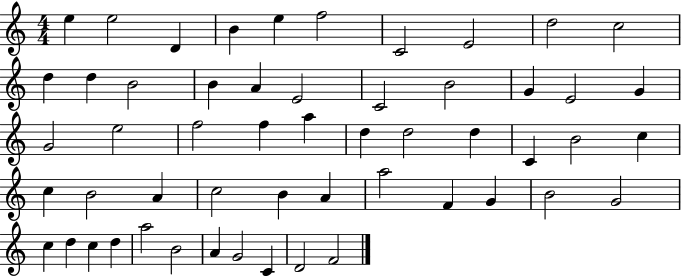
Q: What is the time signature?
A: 4/4